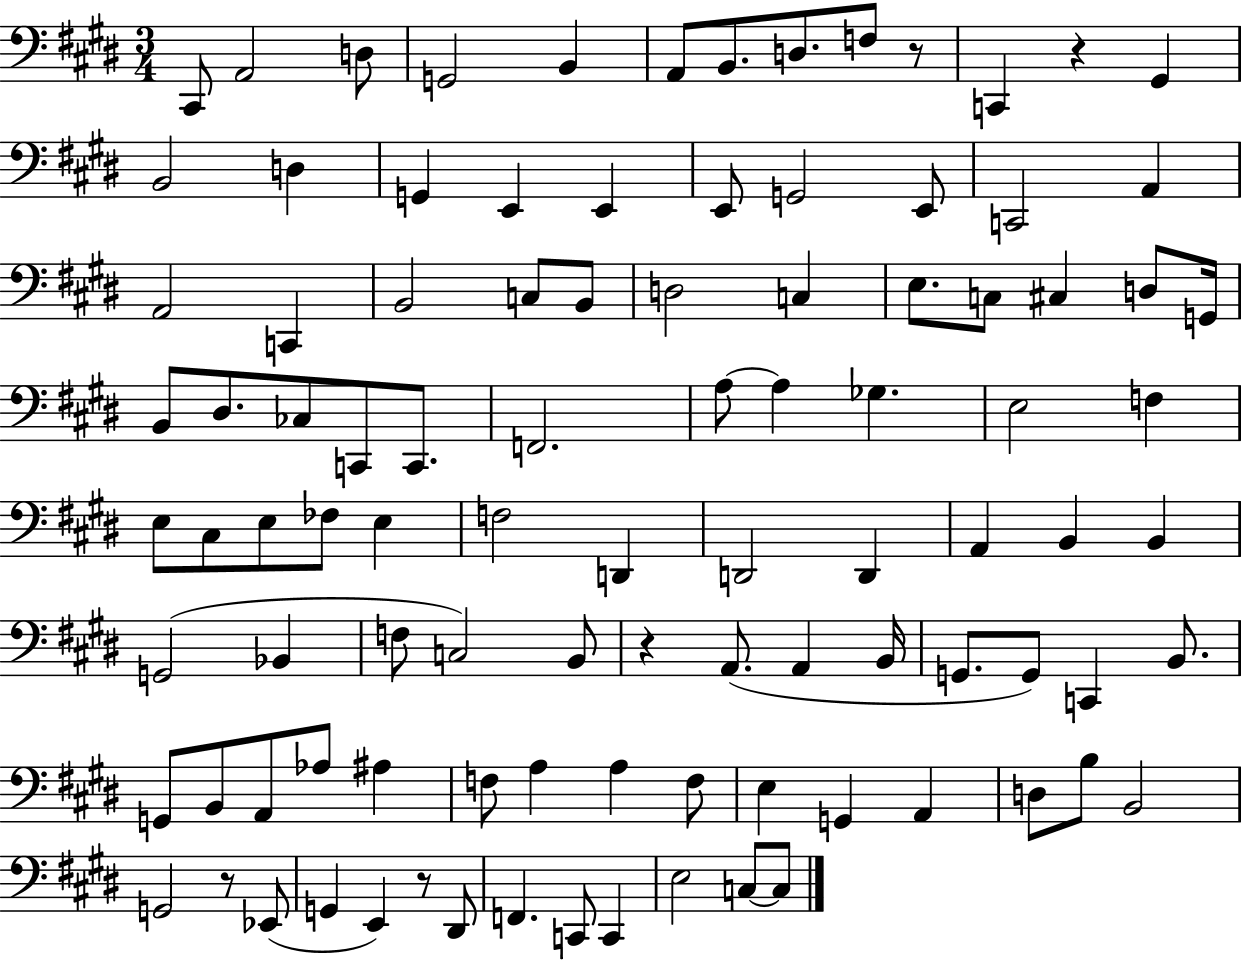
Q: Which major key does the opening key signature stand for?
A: E major